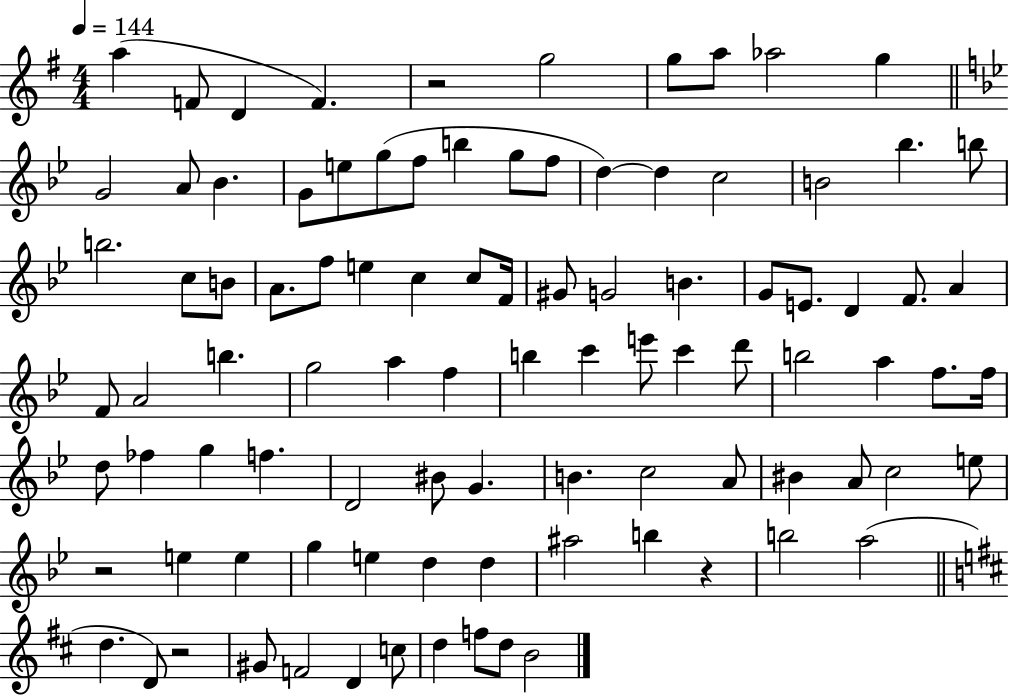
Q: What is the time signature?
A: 4/4